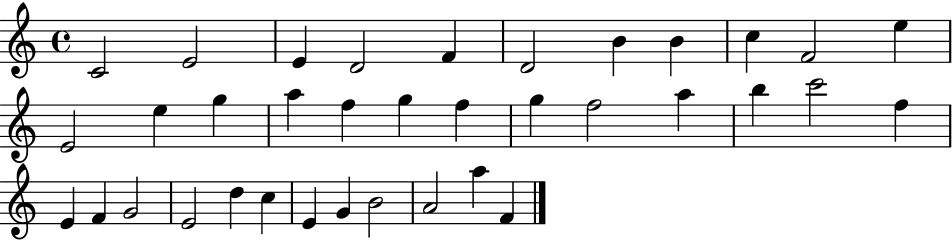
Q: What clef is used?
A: treble